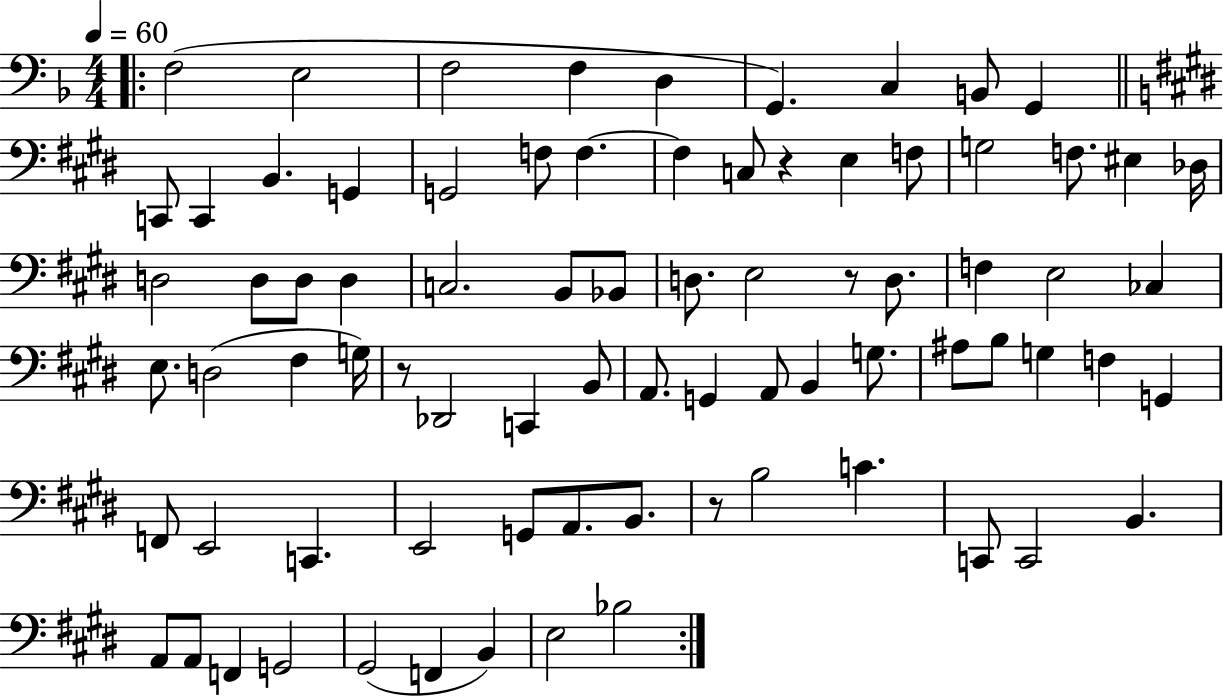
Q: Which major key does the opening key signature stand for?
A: F major